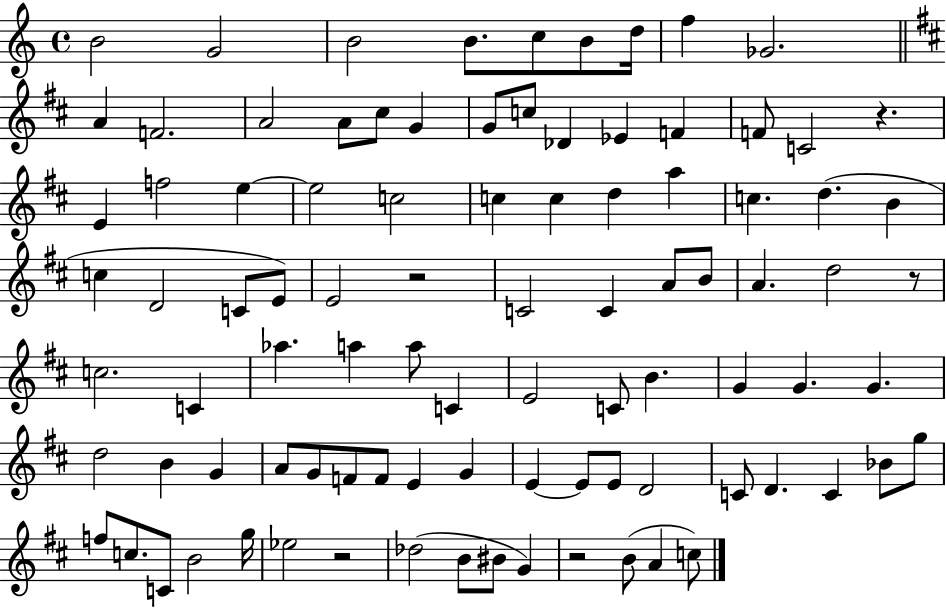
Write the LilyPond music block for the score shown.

{
  \clef treble
  \time 4/4
  \defaultTimeSignature
  \key c \major
  b'2 g'2 | b'2 b'8. c''8 b'8 d''16 | f''4 ges'2. | \bar "||" \break \key d \major a'4 f'2. | a'2 a'8 cis''8 g'4 | g'8 c''8 des'4 ees'4 f'4 | f'8 c'2 r4. | \break e'4 f''2 e''4~ | e''2 c''2 | c''4 c''4 d''4 a''4 | c''4. d''4.( b'4 | \break c''4 d'2 c'8 e'8) | e'2 r2 | c'2 c'4 a'8 b'8 | a'4. d''2 r8 | \break c''2. c'4 | aes''4. a''4 a''8 c'4 | e'2 c'8 b'4. | g'4 g'4. g'4. | \break d''2 b'4 g'4 | a'8 g'8 f'8 f'8 e'4 g'4 | e'4~ e'8 e'8 d'2 | c'8 d'4. c'4 bes'8 g''8 | \break f''8 c''8. c'8 b'2 g''16 | ees''2 r2 | des''2( b'8 bis'8 g'4) | r2 b'8( a'4 c''8) | \break \bar "|."
}